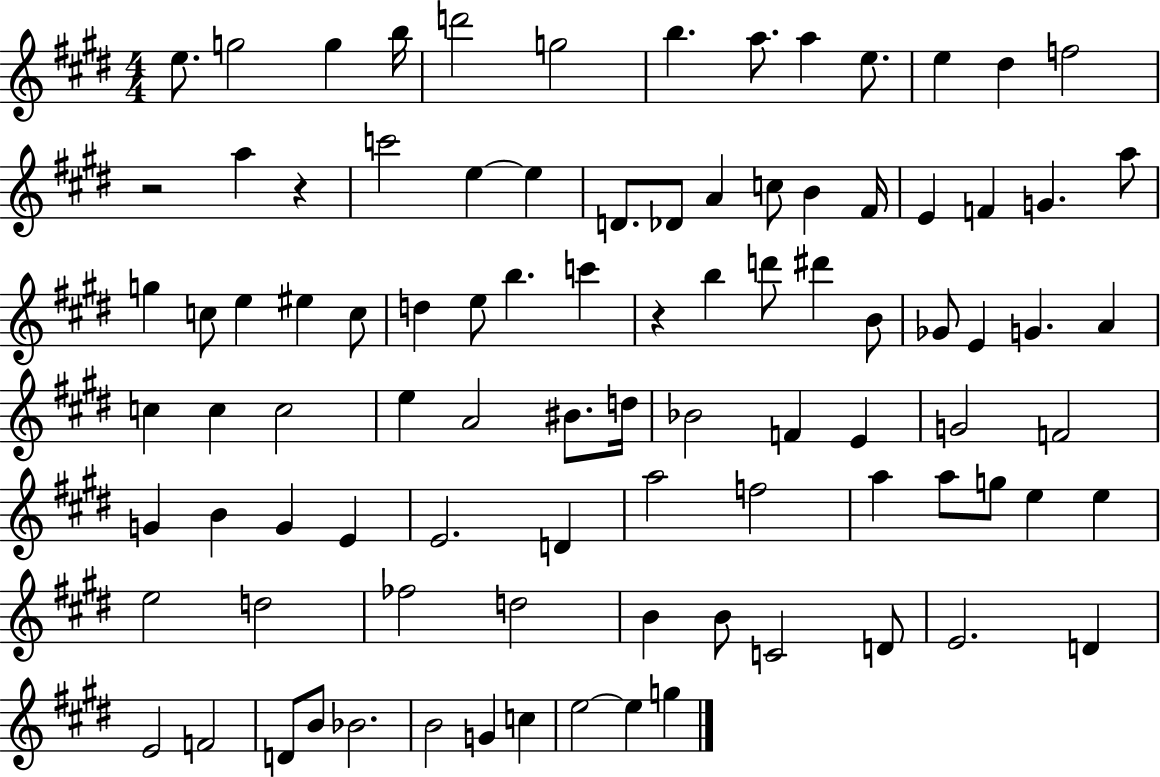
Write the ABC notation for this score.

X:1
T:
M:4/4
L:1/8
K:E
e3/2 =g4 =g2 b/2 | =d'4 =g4 | b3 a3/2 a2 e3/2 | e2 d2 =f4 |
z4 a2 z2 | =c'4 e2- e2 | =D3/2 _D A2 =c B2 F/2 | E2 =F2 =G3 a |
=g2 =c e2 ^e2 =c | =d2 e b3 =c'2 | z2 b2 =d' ^d'2 B | _G E2 =G3 A2 |
=c2 =c2 =c4 | e2 A4 ^B3/2 =d/2 | _B4 =F2 E2 | =G4 =F4 |
=G2 B2 =G2 E2 | E6 =D2 | a4 =f4 | a2 a =g e2 e2 |
e4 =d4 | _f4 =d4 | B2 B =C4 =D | E6 =D2 |
E4 =F4 | =D B _B6 | B4 =G2 =c2 | e4- e2 =g2 |]